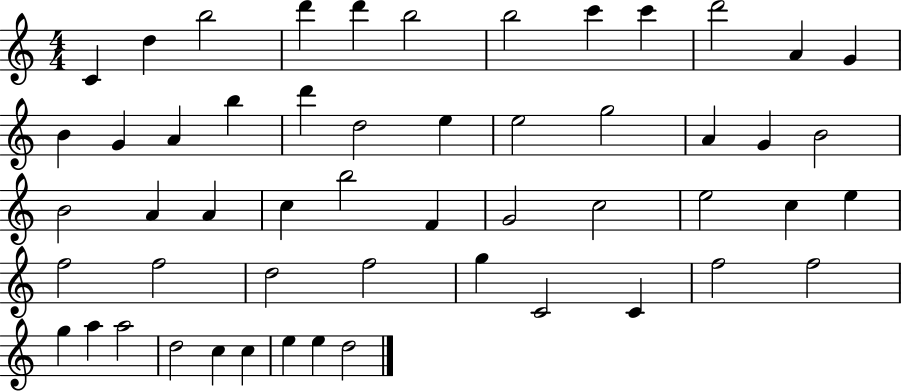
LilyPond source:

{
  \clef treble
  \numericTimeSignature
  \time 4/4
  \key c \major
  c'4 d''4 b''2 | d'''4 d'''4 b''2 | b''2 c'''4 c'''4 | d'''2 a'4 g'4 | \break b'4 g'4 a'4 b''4 | d'''4 d''2 e''4 | e''2 g''2 | a'4 g'4 b'2 | \break b'2 a'4 a'4 | c''4 b''2 f'4 | g'2 c''2 | e''2 c''4 e''4 | \break f''2 f''2 | d''2 f''2 | g''4 c'2 c'4 | f''2 f''2 | \break g''4 a''4 a''2 | d''2 c''4 c''4 | e''4 e''4 d''2 | \bar "|."
}